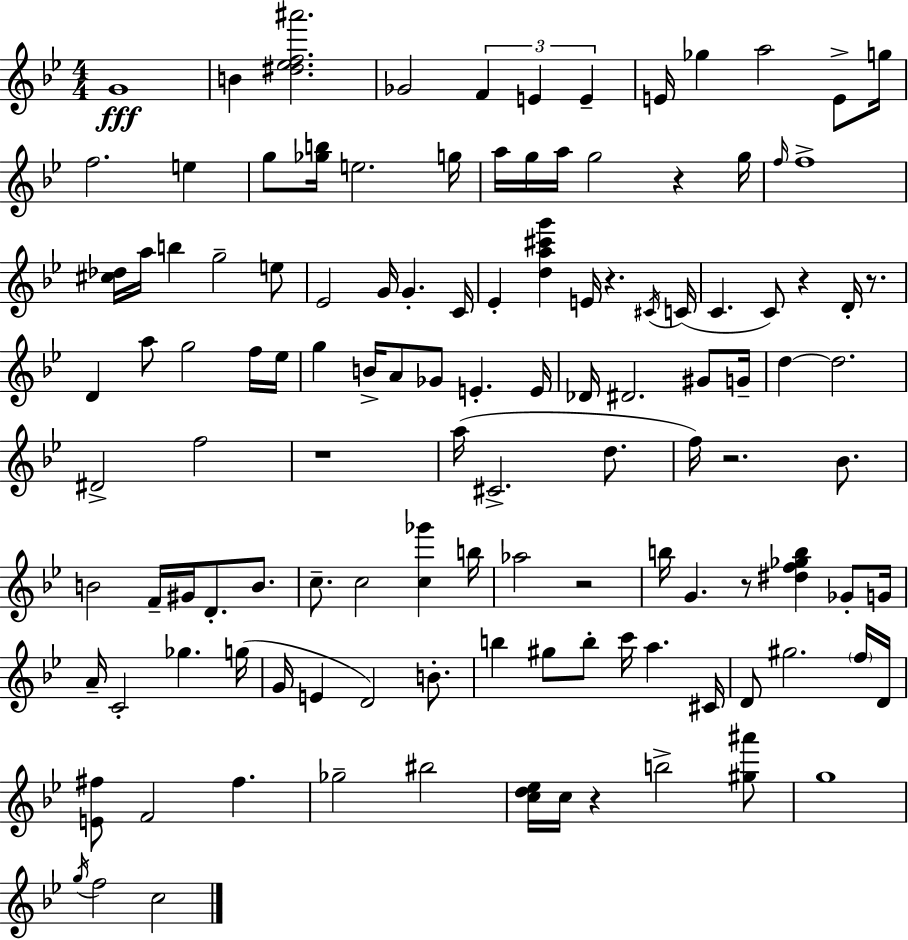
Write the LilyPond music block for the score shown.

{
  \clef treble
  \numericTimeSignature
  \time 4/4
  \key bes \major
  g'1\fff | b'4 <dis'' ees'' f'' ais'''>2. | ges'2 \tuplet 3/2 { f'4 e'4 e'4-- } | e'16 ges''4 a''2 e'8-> g''16 | \break f''2. e''4 | g''8 <ges'' b''>16 e''2. g''16 | a''16 g''16 a''16 g''2 r4 g''16 | \grace { f''16 } f''1-> | \break <cis'' des''>16 a''16 b''4 g''2-- e''8 | ees'2 g'16 g'4.-. c'16 | ees'4-. <d'' a'' cis''' g'''>4 e'16 r4. \acciaccatura { cis'16 }( c'16 | c'4. c'8) r4 d'16-. r8. | \break d'4 a''8 g''2 f''16 ees''16 | g''4 b'16-> a'8 ges'8 e'4.-. e'16 | des'16 dis'2. gis'8 g'16-- | d''4~ d''2. | \break dis'2-> f''2 | r1 | a''16( cis'2.-> d''8. | f''16) r2. bes'8. | \break b'2 f'16-- gis'16 d'8.-. b'8. | c''8.-- c''2 <c'' ges'''>4 b''16 | aes''2 r2 | b''16 g'4. r8 <dis'' f'' ges'' b''>4 ges'8-. g'16 | \break a'16-- c'2-. ges''4. g''16( | g'16 e'4 d'2) b'8.-. | b''4 gis''8 b''8-. c'''16 a''4. cis'16 | d'8 gis''2. \parenthesize f''16 d'16 | \break <e' fis''>8 f'2 fis''4. | ges''2-- bis''2 | <c'' d'' ees''>16 c''16 r4 b''2-> <gis'' ais'''>8 | g''1 | \break \acciaccatura { g''16 } f''2 c''2 | \bar "|."
}